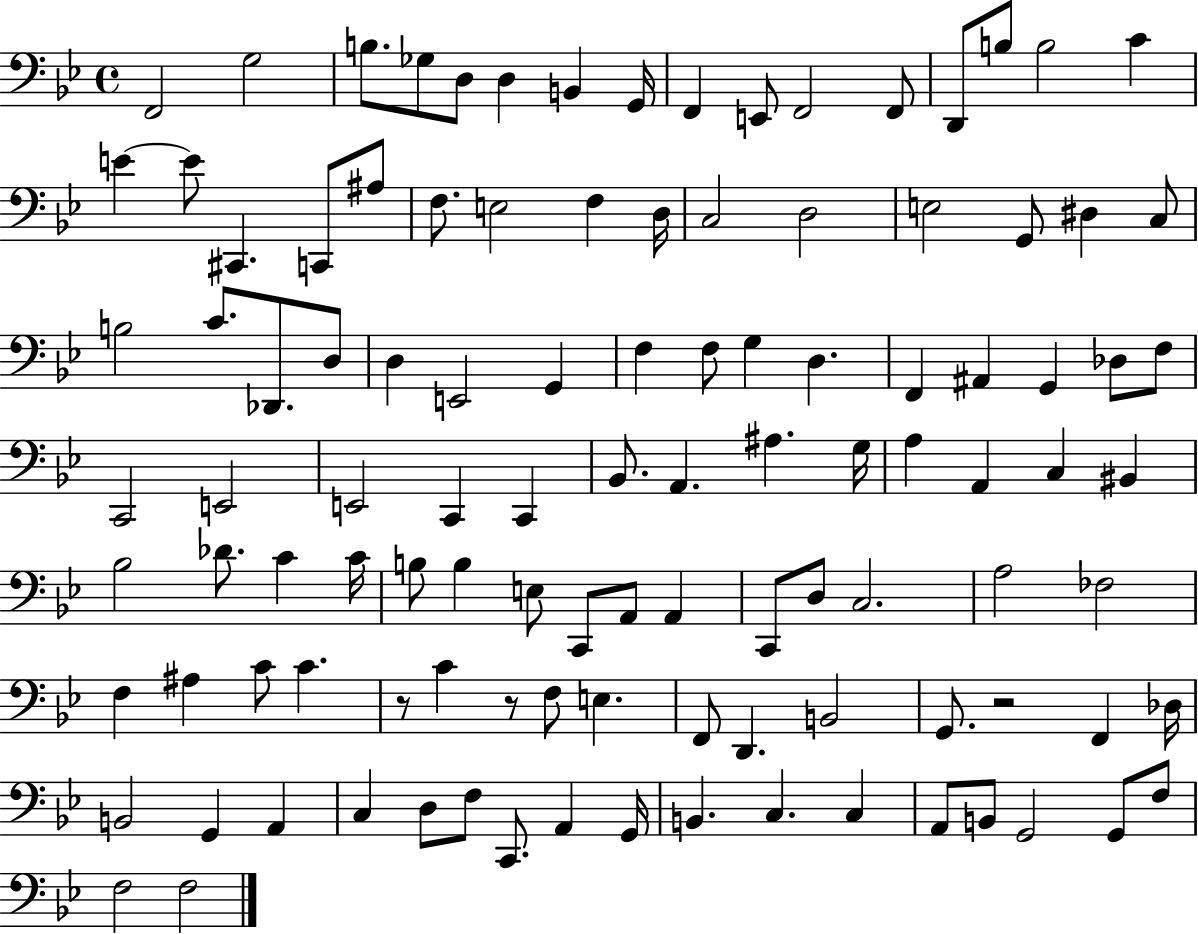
{
  \clef bass
  \time 4/4
  \defaultTimeSignature
  \key bes \major
  f,2 g2 | b8. ges8 d8 d4 b,4 g,16 | f,4 e,8 f,2 f,8 | d,8 b8 b2 c'4 | \break e'4~ e'8 cis,4. c,8 ais8 | f8. e2 f4 d16 | c2 d2 | e2 g,8 dis4 c8 | \break b2 c'8. des,8. d8 | d4 e,2 g,4 | f4 f8 g4 d4. | f,4 ais,4 g,4 des8 f8 | \break c,2 e,2 | e,2 c,4 c,4 | bes,8. a,4. ais4. g16 | a4 a,4 c4 bis,4 | \break bes2 des'8. c'4 c'16 | b8 b4 e8 c,8 a,8 a,4 | c,8 d8 c2. | a2 fes2 | \break f4 ais4 c'8 c'4. | r8 c'4 r8 f8 e4. | f,8 d,4. b,2 | g,8. r2 f,4 des16 | \break b,2 g,4 a,4 | c4 d8 f8 c,8. a,4 g,16 | b,4. c4. c4 | a,8 b,8 g,2 g,8 f8 | \break f2 f2 | \bar "|."
}